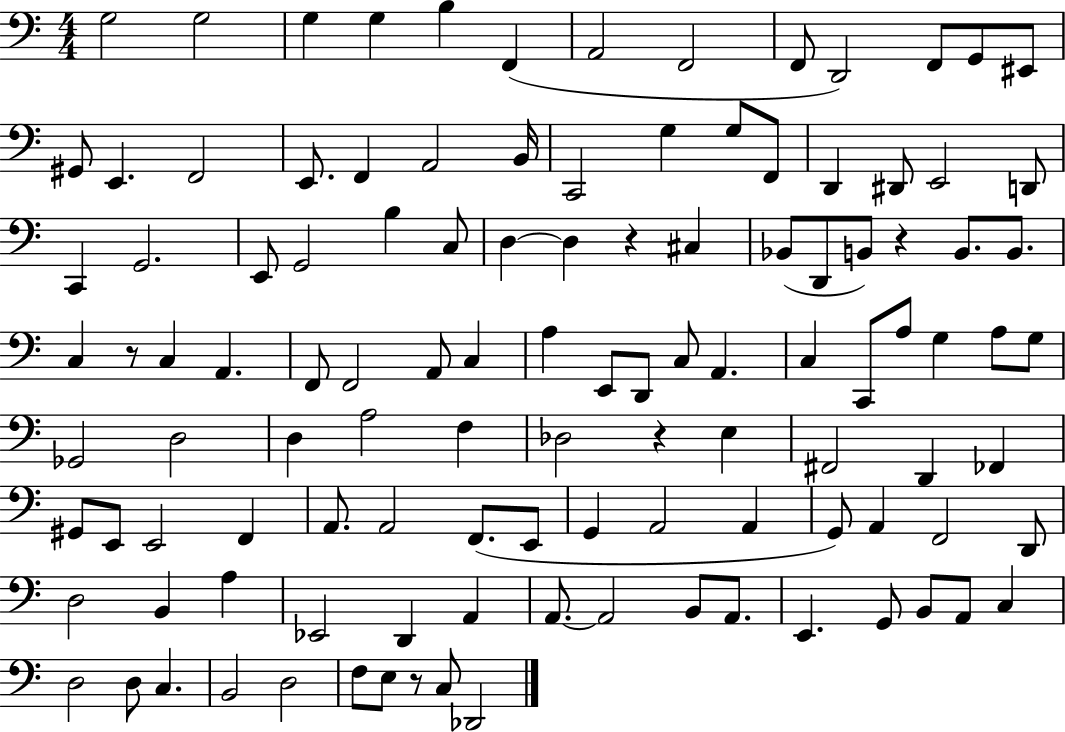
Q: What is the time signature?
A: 4/4